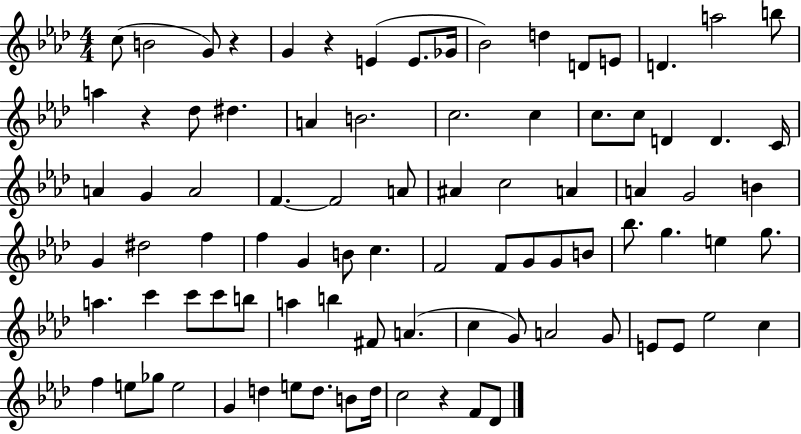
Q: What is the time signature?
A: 4/4